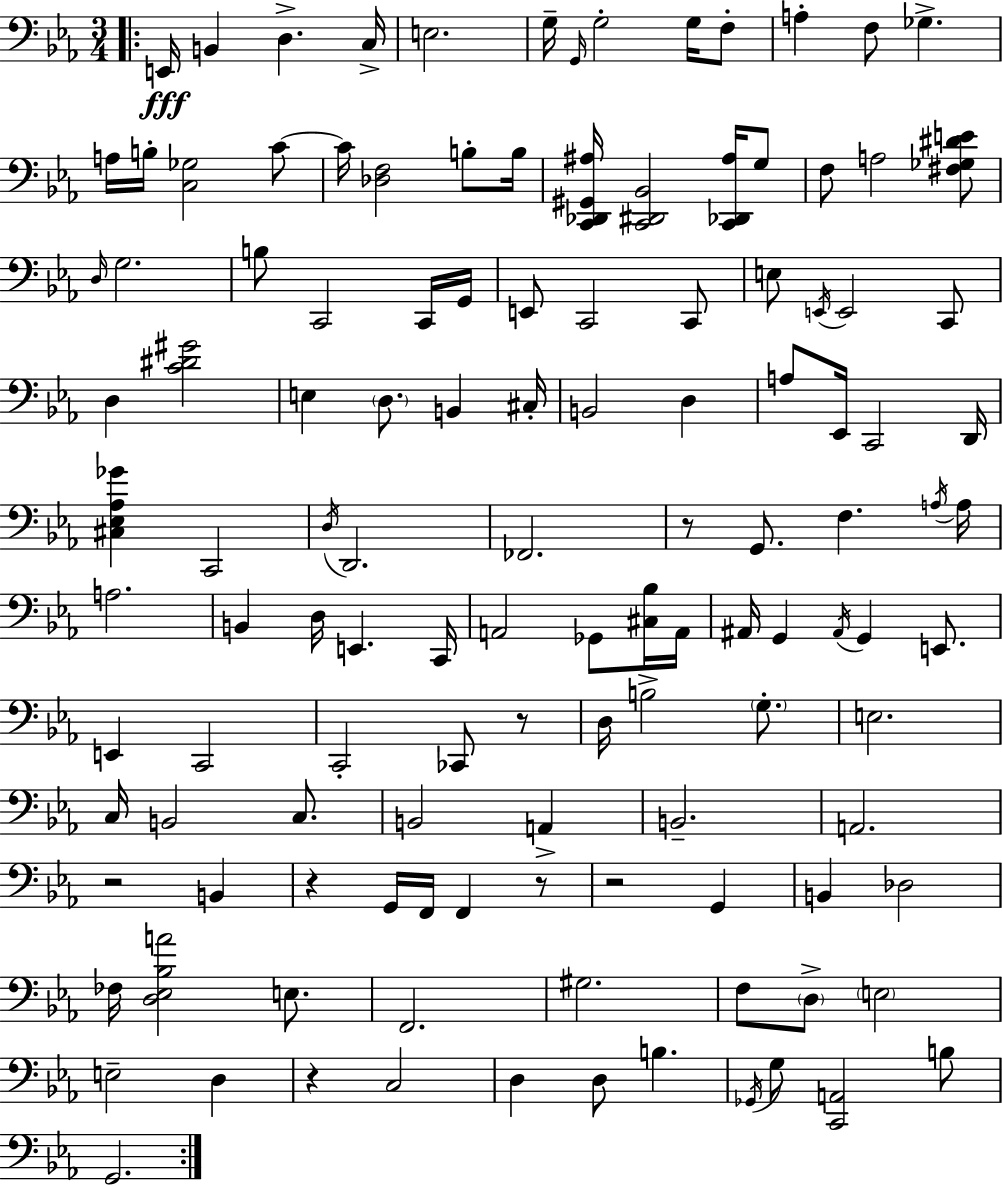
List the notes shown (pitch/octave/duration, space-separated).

E2/s B2/q D3/q. C3/s E3/h. G3/s {G2/s} G3/h G3/s F3/e A3/q F3/e Gb3/q. A3/s B3/s [C3,Gb3]/h C4/e C4/s [Db3,F3]/h B3/e B3/s [C2,Db2,G#2,A#3]/s [C2,D#2,Bb2]/h [C2,Db2,A#3]/s G3/e F3/e A3/h [F#3,Gb3,D#4,E4]/e {D3/s} G3/h. B3/e C2/h C2/s G2/s E2/e C2/h C2/e E3/e {E2/s} E2/h C2/e D3/q [C4,D#4,G#4]/h E3/q D3/e. B2/q C#3/s B2/h D3/q A3/e Eb2/s C2/h D2/s [C#3,Eb3,Ab3,Gb4]/q C2/h {D3/s} D2/h. Fb2/h. R/e G2/e. F3/q. {A3/s} A3/s A3/h. B2/q D3/s E2/q. C2/s A2/h Gb2/e [C#3,Bb3]/s A2/s A#2/s G2/q {A#2/s} G2/q E2/e. E2/q C2/h C2/h Cb2/e R/e D3/s B3/h G3/e. E3/h. C3/s B2/h C3/e. B2/h A2/q B2/h. A2/h. R/h B2/q R/q G2/s F2/s F2/q R/e R/h G2/q B2/q Db3/h Fb3/s [D3,Eb3,Bb3,A4]/h E3/e. F2/h. G#3/h. F3/e D3/e E3/h E3/h D3/q R/q C3/h D3/q D3/e B3/q. {Gb2/s} G3/e [C2,A2]/h B3/e G2/h.